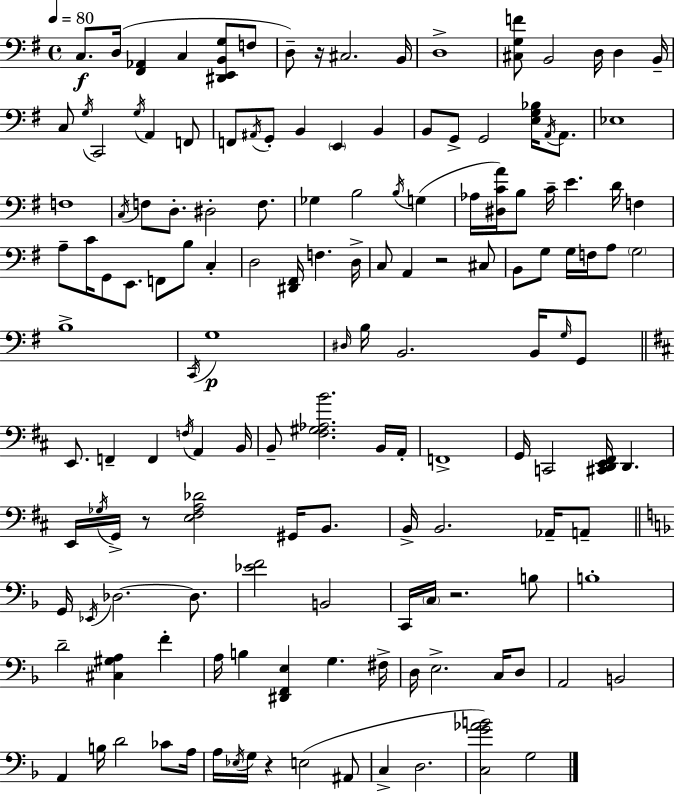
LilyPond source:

{
  \clef bass
  \time 4/4
  \defaultTimeSignature
  \key g \major
  \tempo 4 = 80
  c8.\f d16( <fis, aes,>4 c4 <dis, e, b, g>8 f8 | d8--) r16 cis2. b,16 | d1-> | <cis g f'>8 b,2 d16 d4 b,16-- | \break c8 \acciaccatura { g16 } c,2 \acciaccatura { g16 } a,4 f,8 | f,8 \acciaccatura { ais,16 } g,8-. b,4 \parenthesize e,4 b,4 | b,8 g,8-> g,2 <e g bes>16 \acciaccatura { a,16 } a,8. | ees1 | \break f1 | \acciaccatura { c16 } f8 d8.-. dis2-. f8. | ges4 b2 \acciaccatura { b16 } g4( | aes16 <dis c' a'>16) b8 c'16-- e'4. d'16 f4 | \break a8-- c'16 g,8 e,8. f,8 b8 c4-. | d2 <dis, fis,>16 f4. d16-> | c8 a,4 r2 cis8 | b,8 g8 g16 f16 a8 \parenthesize g2 | \break b1-> | \acciaccatura { c,16 }\p g1 | \grace { dis16 } b16 b,2. b,16 \grace { g16 } g,8 | \bar "||" \break \key d \major e,8. f,4-- f,4 \acciaccatura { f16 } a,4 b,16 | b,8-- <fis gis aes b'>2. b,16 a,16-. | f,1-> | g,16 c,2 <cis, d, e, fis,>16 d,4. | \break e,16 \acciaccatura { ges16 } g,16-> r8 <e fis a des'>2 gis,16 b,8. | b,16-> b,2. aes,16-- a,8-- | \bar "||" \break \key d \minor g,16 \acciaccatura { ees,16 } des2.~ des8. | <ees' f'>2 b,2 | c,16 \parenthesize c16 r2. b8 | b1-. | \break d'2-- <cis gis a>4 f'4-. | a16 b4 <dis, f, e>4 g4. fis16-> | d16 e2.-> c16 d8 | a,2 b,2 | \break a,4 b16 d'2 ces'8 a16 | a16 \acciaccatura { ees16 } g16 r4 e2( ais,8 | c4-> d2. | <c g' aes' b'>2) g2 | \break \bar "|."
}